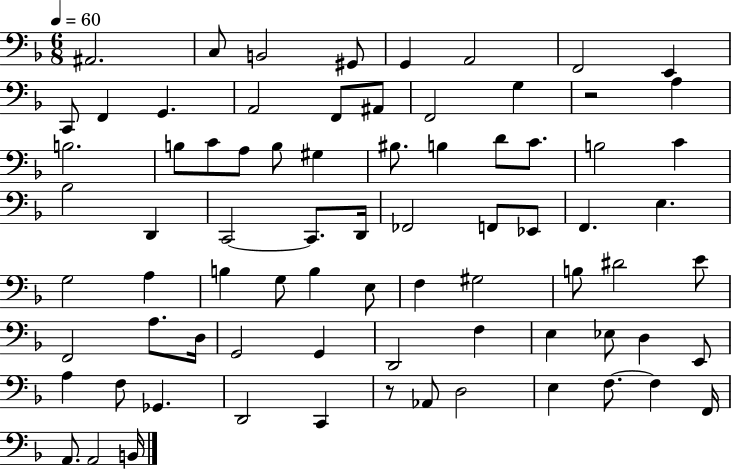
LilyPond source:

{
  \clef bass
  \numericTimeSignature
  \time 6/8
  \key f \major
  \tempo 4 = 60
  ais,2. | c8 b,2 gis,8 | g,4 a,2 | f,2 e,4 | \break c,8 f,4 g,4. | a,2 f,8 ais,8 | f,2 g4 | r2 a4 | \break b2. | b8 c'8 a8 b8 gis4 | bis8. b4 d'8 c'8. | b2 c'4 | \break bes2 d,4 | c,2~ c,8. d,16 | fes,2 f,8 ees,8 | f,4. e4. | \break g2 a4 | b4 g8 b4 e8 | f4 gis2 | b8 dis'2 e'8 | \break f,2 a8. d16 | g,2 g,4 | d,2 f4 | e4 ees8 d4 e,8 | \break a4 f8 ges,4. | d,2 c,4 | r8 aes,8 d2 | e4 f8.~ f4 f,16 | \break a,8. a,2 b,16 | \bar "|."
}